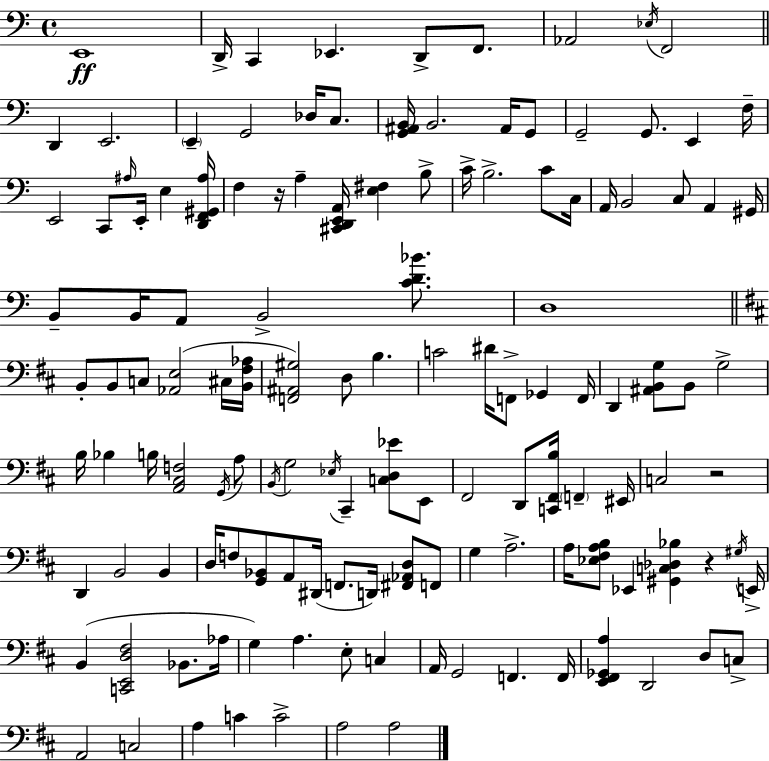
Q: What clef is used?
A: bass